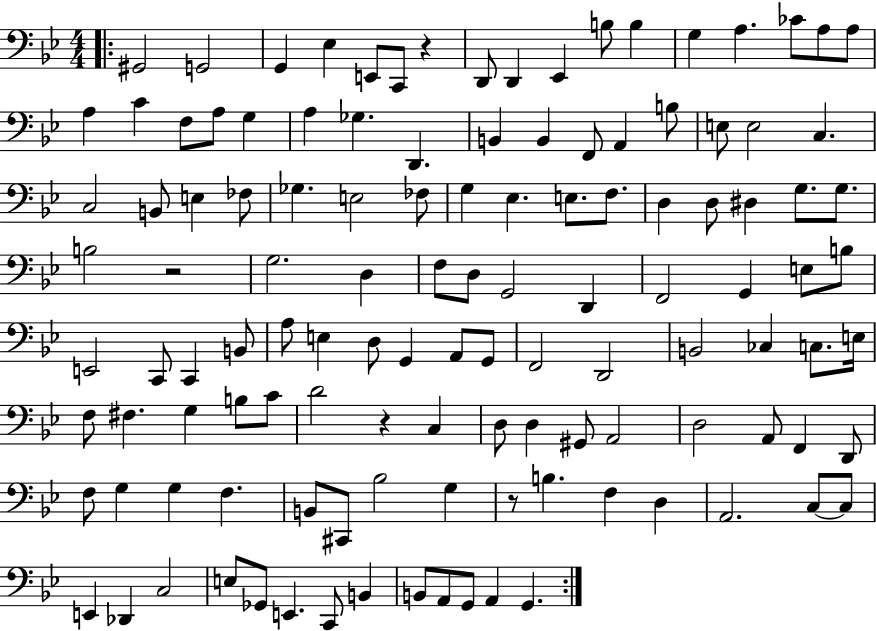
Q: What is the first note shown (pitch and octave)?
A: G#2